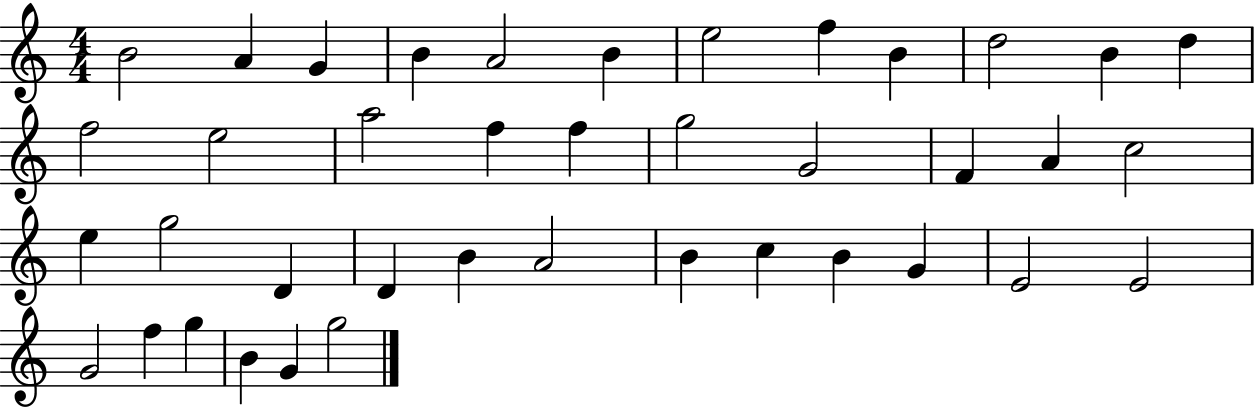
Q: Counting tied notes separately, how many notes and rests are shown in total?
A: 40